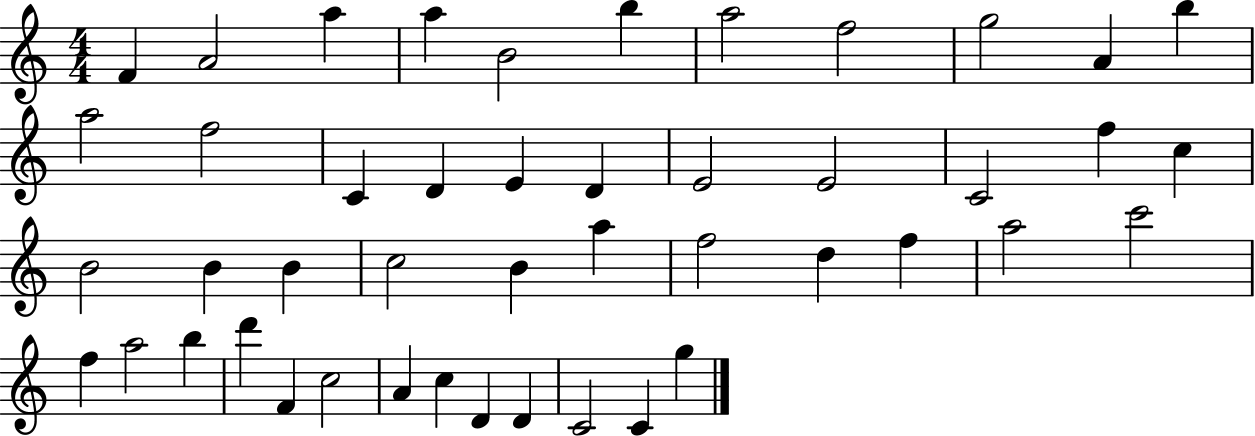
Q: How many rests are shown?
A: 0